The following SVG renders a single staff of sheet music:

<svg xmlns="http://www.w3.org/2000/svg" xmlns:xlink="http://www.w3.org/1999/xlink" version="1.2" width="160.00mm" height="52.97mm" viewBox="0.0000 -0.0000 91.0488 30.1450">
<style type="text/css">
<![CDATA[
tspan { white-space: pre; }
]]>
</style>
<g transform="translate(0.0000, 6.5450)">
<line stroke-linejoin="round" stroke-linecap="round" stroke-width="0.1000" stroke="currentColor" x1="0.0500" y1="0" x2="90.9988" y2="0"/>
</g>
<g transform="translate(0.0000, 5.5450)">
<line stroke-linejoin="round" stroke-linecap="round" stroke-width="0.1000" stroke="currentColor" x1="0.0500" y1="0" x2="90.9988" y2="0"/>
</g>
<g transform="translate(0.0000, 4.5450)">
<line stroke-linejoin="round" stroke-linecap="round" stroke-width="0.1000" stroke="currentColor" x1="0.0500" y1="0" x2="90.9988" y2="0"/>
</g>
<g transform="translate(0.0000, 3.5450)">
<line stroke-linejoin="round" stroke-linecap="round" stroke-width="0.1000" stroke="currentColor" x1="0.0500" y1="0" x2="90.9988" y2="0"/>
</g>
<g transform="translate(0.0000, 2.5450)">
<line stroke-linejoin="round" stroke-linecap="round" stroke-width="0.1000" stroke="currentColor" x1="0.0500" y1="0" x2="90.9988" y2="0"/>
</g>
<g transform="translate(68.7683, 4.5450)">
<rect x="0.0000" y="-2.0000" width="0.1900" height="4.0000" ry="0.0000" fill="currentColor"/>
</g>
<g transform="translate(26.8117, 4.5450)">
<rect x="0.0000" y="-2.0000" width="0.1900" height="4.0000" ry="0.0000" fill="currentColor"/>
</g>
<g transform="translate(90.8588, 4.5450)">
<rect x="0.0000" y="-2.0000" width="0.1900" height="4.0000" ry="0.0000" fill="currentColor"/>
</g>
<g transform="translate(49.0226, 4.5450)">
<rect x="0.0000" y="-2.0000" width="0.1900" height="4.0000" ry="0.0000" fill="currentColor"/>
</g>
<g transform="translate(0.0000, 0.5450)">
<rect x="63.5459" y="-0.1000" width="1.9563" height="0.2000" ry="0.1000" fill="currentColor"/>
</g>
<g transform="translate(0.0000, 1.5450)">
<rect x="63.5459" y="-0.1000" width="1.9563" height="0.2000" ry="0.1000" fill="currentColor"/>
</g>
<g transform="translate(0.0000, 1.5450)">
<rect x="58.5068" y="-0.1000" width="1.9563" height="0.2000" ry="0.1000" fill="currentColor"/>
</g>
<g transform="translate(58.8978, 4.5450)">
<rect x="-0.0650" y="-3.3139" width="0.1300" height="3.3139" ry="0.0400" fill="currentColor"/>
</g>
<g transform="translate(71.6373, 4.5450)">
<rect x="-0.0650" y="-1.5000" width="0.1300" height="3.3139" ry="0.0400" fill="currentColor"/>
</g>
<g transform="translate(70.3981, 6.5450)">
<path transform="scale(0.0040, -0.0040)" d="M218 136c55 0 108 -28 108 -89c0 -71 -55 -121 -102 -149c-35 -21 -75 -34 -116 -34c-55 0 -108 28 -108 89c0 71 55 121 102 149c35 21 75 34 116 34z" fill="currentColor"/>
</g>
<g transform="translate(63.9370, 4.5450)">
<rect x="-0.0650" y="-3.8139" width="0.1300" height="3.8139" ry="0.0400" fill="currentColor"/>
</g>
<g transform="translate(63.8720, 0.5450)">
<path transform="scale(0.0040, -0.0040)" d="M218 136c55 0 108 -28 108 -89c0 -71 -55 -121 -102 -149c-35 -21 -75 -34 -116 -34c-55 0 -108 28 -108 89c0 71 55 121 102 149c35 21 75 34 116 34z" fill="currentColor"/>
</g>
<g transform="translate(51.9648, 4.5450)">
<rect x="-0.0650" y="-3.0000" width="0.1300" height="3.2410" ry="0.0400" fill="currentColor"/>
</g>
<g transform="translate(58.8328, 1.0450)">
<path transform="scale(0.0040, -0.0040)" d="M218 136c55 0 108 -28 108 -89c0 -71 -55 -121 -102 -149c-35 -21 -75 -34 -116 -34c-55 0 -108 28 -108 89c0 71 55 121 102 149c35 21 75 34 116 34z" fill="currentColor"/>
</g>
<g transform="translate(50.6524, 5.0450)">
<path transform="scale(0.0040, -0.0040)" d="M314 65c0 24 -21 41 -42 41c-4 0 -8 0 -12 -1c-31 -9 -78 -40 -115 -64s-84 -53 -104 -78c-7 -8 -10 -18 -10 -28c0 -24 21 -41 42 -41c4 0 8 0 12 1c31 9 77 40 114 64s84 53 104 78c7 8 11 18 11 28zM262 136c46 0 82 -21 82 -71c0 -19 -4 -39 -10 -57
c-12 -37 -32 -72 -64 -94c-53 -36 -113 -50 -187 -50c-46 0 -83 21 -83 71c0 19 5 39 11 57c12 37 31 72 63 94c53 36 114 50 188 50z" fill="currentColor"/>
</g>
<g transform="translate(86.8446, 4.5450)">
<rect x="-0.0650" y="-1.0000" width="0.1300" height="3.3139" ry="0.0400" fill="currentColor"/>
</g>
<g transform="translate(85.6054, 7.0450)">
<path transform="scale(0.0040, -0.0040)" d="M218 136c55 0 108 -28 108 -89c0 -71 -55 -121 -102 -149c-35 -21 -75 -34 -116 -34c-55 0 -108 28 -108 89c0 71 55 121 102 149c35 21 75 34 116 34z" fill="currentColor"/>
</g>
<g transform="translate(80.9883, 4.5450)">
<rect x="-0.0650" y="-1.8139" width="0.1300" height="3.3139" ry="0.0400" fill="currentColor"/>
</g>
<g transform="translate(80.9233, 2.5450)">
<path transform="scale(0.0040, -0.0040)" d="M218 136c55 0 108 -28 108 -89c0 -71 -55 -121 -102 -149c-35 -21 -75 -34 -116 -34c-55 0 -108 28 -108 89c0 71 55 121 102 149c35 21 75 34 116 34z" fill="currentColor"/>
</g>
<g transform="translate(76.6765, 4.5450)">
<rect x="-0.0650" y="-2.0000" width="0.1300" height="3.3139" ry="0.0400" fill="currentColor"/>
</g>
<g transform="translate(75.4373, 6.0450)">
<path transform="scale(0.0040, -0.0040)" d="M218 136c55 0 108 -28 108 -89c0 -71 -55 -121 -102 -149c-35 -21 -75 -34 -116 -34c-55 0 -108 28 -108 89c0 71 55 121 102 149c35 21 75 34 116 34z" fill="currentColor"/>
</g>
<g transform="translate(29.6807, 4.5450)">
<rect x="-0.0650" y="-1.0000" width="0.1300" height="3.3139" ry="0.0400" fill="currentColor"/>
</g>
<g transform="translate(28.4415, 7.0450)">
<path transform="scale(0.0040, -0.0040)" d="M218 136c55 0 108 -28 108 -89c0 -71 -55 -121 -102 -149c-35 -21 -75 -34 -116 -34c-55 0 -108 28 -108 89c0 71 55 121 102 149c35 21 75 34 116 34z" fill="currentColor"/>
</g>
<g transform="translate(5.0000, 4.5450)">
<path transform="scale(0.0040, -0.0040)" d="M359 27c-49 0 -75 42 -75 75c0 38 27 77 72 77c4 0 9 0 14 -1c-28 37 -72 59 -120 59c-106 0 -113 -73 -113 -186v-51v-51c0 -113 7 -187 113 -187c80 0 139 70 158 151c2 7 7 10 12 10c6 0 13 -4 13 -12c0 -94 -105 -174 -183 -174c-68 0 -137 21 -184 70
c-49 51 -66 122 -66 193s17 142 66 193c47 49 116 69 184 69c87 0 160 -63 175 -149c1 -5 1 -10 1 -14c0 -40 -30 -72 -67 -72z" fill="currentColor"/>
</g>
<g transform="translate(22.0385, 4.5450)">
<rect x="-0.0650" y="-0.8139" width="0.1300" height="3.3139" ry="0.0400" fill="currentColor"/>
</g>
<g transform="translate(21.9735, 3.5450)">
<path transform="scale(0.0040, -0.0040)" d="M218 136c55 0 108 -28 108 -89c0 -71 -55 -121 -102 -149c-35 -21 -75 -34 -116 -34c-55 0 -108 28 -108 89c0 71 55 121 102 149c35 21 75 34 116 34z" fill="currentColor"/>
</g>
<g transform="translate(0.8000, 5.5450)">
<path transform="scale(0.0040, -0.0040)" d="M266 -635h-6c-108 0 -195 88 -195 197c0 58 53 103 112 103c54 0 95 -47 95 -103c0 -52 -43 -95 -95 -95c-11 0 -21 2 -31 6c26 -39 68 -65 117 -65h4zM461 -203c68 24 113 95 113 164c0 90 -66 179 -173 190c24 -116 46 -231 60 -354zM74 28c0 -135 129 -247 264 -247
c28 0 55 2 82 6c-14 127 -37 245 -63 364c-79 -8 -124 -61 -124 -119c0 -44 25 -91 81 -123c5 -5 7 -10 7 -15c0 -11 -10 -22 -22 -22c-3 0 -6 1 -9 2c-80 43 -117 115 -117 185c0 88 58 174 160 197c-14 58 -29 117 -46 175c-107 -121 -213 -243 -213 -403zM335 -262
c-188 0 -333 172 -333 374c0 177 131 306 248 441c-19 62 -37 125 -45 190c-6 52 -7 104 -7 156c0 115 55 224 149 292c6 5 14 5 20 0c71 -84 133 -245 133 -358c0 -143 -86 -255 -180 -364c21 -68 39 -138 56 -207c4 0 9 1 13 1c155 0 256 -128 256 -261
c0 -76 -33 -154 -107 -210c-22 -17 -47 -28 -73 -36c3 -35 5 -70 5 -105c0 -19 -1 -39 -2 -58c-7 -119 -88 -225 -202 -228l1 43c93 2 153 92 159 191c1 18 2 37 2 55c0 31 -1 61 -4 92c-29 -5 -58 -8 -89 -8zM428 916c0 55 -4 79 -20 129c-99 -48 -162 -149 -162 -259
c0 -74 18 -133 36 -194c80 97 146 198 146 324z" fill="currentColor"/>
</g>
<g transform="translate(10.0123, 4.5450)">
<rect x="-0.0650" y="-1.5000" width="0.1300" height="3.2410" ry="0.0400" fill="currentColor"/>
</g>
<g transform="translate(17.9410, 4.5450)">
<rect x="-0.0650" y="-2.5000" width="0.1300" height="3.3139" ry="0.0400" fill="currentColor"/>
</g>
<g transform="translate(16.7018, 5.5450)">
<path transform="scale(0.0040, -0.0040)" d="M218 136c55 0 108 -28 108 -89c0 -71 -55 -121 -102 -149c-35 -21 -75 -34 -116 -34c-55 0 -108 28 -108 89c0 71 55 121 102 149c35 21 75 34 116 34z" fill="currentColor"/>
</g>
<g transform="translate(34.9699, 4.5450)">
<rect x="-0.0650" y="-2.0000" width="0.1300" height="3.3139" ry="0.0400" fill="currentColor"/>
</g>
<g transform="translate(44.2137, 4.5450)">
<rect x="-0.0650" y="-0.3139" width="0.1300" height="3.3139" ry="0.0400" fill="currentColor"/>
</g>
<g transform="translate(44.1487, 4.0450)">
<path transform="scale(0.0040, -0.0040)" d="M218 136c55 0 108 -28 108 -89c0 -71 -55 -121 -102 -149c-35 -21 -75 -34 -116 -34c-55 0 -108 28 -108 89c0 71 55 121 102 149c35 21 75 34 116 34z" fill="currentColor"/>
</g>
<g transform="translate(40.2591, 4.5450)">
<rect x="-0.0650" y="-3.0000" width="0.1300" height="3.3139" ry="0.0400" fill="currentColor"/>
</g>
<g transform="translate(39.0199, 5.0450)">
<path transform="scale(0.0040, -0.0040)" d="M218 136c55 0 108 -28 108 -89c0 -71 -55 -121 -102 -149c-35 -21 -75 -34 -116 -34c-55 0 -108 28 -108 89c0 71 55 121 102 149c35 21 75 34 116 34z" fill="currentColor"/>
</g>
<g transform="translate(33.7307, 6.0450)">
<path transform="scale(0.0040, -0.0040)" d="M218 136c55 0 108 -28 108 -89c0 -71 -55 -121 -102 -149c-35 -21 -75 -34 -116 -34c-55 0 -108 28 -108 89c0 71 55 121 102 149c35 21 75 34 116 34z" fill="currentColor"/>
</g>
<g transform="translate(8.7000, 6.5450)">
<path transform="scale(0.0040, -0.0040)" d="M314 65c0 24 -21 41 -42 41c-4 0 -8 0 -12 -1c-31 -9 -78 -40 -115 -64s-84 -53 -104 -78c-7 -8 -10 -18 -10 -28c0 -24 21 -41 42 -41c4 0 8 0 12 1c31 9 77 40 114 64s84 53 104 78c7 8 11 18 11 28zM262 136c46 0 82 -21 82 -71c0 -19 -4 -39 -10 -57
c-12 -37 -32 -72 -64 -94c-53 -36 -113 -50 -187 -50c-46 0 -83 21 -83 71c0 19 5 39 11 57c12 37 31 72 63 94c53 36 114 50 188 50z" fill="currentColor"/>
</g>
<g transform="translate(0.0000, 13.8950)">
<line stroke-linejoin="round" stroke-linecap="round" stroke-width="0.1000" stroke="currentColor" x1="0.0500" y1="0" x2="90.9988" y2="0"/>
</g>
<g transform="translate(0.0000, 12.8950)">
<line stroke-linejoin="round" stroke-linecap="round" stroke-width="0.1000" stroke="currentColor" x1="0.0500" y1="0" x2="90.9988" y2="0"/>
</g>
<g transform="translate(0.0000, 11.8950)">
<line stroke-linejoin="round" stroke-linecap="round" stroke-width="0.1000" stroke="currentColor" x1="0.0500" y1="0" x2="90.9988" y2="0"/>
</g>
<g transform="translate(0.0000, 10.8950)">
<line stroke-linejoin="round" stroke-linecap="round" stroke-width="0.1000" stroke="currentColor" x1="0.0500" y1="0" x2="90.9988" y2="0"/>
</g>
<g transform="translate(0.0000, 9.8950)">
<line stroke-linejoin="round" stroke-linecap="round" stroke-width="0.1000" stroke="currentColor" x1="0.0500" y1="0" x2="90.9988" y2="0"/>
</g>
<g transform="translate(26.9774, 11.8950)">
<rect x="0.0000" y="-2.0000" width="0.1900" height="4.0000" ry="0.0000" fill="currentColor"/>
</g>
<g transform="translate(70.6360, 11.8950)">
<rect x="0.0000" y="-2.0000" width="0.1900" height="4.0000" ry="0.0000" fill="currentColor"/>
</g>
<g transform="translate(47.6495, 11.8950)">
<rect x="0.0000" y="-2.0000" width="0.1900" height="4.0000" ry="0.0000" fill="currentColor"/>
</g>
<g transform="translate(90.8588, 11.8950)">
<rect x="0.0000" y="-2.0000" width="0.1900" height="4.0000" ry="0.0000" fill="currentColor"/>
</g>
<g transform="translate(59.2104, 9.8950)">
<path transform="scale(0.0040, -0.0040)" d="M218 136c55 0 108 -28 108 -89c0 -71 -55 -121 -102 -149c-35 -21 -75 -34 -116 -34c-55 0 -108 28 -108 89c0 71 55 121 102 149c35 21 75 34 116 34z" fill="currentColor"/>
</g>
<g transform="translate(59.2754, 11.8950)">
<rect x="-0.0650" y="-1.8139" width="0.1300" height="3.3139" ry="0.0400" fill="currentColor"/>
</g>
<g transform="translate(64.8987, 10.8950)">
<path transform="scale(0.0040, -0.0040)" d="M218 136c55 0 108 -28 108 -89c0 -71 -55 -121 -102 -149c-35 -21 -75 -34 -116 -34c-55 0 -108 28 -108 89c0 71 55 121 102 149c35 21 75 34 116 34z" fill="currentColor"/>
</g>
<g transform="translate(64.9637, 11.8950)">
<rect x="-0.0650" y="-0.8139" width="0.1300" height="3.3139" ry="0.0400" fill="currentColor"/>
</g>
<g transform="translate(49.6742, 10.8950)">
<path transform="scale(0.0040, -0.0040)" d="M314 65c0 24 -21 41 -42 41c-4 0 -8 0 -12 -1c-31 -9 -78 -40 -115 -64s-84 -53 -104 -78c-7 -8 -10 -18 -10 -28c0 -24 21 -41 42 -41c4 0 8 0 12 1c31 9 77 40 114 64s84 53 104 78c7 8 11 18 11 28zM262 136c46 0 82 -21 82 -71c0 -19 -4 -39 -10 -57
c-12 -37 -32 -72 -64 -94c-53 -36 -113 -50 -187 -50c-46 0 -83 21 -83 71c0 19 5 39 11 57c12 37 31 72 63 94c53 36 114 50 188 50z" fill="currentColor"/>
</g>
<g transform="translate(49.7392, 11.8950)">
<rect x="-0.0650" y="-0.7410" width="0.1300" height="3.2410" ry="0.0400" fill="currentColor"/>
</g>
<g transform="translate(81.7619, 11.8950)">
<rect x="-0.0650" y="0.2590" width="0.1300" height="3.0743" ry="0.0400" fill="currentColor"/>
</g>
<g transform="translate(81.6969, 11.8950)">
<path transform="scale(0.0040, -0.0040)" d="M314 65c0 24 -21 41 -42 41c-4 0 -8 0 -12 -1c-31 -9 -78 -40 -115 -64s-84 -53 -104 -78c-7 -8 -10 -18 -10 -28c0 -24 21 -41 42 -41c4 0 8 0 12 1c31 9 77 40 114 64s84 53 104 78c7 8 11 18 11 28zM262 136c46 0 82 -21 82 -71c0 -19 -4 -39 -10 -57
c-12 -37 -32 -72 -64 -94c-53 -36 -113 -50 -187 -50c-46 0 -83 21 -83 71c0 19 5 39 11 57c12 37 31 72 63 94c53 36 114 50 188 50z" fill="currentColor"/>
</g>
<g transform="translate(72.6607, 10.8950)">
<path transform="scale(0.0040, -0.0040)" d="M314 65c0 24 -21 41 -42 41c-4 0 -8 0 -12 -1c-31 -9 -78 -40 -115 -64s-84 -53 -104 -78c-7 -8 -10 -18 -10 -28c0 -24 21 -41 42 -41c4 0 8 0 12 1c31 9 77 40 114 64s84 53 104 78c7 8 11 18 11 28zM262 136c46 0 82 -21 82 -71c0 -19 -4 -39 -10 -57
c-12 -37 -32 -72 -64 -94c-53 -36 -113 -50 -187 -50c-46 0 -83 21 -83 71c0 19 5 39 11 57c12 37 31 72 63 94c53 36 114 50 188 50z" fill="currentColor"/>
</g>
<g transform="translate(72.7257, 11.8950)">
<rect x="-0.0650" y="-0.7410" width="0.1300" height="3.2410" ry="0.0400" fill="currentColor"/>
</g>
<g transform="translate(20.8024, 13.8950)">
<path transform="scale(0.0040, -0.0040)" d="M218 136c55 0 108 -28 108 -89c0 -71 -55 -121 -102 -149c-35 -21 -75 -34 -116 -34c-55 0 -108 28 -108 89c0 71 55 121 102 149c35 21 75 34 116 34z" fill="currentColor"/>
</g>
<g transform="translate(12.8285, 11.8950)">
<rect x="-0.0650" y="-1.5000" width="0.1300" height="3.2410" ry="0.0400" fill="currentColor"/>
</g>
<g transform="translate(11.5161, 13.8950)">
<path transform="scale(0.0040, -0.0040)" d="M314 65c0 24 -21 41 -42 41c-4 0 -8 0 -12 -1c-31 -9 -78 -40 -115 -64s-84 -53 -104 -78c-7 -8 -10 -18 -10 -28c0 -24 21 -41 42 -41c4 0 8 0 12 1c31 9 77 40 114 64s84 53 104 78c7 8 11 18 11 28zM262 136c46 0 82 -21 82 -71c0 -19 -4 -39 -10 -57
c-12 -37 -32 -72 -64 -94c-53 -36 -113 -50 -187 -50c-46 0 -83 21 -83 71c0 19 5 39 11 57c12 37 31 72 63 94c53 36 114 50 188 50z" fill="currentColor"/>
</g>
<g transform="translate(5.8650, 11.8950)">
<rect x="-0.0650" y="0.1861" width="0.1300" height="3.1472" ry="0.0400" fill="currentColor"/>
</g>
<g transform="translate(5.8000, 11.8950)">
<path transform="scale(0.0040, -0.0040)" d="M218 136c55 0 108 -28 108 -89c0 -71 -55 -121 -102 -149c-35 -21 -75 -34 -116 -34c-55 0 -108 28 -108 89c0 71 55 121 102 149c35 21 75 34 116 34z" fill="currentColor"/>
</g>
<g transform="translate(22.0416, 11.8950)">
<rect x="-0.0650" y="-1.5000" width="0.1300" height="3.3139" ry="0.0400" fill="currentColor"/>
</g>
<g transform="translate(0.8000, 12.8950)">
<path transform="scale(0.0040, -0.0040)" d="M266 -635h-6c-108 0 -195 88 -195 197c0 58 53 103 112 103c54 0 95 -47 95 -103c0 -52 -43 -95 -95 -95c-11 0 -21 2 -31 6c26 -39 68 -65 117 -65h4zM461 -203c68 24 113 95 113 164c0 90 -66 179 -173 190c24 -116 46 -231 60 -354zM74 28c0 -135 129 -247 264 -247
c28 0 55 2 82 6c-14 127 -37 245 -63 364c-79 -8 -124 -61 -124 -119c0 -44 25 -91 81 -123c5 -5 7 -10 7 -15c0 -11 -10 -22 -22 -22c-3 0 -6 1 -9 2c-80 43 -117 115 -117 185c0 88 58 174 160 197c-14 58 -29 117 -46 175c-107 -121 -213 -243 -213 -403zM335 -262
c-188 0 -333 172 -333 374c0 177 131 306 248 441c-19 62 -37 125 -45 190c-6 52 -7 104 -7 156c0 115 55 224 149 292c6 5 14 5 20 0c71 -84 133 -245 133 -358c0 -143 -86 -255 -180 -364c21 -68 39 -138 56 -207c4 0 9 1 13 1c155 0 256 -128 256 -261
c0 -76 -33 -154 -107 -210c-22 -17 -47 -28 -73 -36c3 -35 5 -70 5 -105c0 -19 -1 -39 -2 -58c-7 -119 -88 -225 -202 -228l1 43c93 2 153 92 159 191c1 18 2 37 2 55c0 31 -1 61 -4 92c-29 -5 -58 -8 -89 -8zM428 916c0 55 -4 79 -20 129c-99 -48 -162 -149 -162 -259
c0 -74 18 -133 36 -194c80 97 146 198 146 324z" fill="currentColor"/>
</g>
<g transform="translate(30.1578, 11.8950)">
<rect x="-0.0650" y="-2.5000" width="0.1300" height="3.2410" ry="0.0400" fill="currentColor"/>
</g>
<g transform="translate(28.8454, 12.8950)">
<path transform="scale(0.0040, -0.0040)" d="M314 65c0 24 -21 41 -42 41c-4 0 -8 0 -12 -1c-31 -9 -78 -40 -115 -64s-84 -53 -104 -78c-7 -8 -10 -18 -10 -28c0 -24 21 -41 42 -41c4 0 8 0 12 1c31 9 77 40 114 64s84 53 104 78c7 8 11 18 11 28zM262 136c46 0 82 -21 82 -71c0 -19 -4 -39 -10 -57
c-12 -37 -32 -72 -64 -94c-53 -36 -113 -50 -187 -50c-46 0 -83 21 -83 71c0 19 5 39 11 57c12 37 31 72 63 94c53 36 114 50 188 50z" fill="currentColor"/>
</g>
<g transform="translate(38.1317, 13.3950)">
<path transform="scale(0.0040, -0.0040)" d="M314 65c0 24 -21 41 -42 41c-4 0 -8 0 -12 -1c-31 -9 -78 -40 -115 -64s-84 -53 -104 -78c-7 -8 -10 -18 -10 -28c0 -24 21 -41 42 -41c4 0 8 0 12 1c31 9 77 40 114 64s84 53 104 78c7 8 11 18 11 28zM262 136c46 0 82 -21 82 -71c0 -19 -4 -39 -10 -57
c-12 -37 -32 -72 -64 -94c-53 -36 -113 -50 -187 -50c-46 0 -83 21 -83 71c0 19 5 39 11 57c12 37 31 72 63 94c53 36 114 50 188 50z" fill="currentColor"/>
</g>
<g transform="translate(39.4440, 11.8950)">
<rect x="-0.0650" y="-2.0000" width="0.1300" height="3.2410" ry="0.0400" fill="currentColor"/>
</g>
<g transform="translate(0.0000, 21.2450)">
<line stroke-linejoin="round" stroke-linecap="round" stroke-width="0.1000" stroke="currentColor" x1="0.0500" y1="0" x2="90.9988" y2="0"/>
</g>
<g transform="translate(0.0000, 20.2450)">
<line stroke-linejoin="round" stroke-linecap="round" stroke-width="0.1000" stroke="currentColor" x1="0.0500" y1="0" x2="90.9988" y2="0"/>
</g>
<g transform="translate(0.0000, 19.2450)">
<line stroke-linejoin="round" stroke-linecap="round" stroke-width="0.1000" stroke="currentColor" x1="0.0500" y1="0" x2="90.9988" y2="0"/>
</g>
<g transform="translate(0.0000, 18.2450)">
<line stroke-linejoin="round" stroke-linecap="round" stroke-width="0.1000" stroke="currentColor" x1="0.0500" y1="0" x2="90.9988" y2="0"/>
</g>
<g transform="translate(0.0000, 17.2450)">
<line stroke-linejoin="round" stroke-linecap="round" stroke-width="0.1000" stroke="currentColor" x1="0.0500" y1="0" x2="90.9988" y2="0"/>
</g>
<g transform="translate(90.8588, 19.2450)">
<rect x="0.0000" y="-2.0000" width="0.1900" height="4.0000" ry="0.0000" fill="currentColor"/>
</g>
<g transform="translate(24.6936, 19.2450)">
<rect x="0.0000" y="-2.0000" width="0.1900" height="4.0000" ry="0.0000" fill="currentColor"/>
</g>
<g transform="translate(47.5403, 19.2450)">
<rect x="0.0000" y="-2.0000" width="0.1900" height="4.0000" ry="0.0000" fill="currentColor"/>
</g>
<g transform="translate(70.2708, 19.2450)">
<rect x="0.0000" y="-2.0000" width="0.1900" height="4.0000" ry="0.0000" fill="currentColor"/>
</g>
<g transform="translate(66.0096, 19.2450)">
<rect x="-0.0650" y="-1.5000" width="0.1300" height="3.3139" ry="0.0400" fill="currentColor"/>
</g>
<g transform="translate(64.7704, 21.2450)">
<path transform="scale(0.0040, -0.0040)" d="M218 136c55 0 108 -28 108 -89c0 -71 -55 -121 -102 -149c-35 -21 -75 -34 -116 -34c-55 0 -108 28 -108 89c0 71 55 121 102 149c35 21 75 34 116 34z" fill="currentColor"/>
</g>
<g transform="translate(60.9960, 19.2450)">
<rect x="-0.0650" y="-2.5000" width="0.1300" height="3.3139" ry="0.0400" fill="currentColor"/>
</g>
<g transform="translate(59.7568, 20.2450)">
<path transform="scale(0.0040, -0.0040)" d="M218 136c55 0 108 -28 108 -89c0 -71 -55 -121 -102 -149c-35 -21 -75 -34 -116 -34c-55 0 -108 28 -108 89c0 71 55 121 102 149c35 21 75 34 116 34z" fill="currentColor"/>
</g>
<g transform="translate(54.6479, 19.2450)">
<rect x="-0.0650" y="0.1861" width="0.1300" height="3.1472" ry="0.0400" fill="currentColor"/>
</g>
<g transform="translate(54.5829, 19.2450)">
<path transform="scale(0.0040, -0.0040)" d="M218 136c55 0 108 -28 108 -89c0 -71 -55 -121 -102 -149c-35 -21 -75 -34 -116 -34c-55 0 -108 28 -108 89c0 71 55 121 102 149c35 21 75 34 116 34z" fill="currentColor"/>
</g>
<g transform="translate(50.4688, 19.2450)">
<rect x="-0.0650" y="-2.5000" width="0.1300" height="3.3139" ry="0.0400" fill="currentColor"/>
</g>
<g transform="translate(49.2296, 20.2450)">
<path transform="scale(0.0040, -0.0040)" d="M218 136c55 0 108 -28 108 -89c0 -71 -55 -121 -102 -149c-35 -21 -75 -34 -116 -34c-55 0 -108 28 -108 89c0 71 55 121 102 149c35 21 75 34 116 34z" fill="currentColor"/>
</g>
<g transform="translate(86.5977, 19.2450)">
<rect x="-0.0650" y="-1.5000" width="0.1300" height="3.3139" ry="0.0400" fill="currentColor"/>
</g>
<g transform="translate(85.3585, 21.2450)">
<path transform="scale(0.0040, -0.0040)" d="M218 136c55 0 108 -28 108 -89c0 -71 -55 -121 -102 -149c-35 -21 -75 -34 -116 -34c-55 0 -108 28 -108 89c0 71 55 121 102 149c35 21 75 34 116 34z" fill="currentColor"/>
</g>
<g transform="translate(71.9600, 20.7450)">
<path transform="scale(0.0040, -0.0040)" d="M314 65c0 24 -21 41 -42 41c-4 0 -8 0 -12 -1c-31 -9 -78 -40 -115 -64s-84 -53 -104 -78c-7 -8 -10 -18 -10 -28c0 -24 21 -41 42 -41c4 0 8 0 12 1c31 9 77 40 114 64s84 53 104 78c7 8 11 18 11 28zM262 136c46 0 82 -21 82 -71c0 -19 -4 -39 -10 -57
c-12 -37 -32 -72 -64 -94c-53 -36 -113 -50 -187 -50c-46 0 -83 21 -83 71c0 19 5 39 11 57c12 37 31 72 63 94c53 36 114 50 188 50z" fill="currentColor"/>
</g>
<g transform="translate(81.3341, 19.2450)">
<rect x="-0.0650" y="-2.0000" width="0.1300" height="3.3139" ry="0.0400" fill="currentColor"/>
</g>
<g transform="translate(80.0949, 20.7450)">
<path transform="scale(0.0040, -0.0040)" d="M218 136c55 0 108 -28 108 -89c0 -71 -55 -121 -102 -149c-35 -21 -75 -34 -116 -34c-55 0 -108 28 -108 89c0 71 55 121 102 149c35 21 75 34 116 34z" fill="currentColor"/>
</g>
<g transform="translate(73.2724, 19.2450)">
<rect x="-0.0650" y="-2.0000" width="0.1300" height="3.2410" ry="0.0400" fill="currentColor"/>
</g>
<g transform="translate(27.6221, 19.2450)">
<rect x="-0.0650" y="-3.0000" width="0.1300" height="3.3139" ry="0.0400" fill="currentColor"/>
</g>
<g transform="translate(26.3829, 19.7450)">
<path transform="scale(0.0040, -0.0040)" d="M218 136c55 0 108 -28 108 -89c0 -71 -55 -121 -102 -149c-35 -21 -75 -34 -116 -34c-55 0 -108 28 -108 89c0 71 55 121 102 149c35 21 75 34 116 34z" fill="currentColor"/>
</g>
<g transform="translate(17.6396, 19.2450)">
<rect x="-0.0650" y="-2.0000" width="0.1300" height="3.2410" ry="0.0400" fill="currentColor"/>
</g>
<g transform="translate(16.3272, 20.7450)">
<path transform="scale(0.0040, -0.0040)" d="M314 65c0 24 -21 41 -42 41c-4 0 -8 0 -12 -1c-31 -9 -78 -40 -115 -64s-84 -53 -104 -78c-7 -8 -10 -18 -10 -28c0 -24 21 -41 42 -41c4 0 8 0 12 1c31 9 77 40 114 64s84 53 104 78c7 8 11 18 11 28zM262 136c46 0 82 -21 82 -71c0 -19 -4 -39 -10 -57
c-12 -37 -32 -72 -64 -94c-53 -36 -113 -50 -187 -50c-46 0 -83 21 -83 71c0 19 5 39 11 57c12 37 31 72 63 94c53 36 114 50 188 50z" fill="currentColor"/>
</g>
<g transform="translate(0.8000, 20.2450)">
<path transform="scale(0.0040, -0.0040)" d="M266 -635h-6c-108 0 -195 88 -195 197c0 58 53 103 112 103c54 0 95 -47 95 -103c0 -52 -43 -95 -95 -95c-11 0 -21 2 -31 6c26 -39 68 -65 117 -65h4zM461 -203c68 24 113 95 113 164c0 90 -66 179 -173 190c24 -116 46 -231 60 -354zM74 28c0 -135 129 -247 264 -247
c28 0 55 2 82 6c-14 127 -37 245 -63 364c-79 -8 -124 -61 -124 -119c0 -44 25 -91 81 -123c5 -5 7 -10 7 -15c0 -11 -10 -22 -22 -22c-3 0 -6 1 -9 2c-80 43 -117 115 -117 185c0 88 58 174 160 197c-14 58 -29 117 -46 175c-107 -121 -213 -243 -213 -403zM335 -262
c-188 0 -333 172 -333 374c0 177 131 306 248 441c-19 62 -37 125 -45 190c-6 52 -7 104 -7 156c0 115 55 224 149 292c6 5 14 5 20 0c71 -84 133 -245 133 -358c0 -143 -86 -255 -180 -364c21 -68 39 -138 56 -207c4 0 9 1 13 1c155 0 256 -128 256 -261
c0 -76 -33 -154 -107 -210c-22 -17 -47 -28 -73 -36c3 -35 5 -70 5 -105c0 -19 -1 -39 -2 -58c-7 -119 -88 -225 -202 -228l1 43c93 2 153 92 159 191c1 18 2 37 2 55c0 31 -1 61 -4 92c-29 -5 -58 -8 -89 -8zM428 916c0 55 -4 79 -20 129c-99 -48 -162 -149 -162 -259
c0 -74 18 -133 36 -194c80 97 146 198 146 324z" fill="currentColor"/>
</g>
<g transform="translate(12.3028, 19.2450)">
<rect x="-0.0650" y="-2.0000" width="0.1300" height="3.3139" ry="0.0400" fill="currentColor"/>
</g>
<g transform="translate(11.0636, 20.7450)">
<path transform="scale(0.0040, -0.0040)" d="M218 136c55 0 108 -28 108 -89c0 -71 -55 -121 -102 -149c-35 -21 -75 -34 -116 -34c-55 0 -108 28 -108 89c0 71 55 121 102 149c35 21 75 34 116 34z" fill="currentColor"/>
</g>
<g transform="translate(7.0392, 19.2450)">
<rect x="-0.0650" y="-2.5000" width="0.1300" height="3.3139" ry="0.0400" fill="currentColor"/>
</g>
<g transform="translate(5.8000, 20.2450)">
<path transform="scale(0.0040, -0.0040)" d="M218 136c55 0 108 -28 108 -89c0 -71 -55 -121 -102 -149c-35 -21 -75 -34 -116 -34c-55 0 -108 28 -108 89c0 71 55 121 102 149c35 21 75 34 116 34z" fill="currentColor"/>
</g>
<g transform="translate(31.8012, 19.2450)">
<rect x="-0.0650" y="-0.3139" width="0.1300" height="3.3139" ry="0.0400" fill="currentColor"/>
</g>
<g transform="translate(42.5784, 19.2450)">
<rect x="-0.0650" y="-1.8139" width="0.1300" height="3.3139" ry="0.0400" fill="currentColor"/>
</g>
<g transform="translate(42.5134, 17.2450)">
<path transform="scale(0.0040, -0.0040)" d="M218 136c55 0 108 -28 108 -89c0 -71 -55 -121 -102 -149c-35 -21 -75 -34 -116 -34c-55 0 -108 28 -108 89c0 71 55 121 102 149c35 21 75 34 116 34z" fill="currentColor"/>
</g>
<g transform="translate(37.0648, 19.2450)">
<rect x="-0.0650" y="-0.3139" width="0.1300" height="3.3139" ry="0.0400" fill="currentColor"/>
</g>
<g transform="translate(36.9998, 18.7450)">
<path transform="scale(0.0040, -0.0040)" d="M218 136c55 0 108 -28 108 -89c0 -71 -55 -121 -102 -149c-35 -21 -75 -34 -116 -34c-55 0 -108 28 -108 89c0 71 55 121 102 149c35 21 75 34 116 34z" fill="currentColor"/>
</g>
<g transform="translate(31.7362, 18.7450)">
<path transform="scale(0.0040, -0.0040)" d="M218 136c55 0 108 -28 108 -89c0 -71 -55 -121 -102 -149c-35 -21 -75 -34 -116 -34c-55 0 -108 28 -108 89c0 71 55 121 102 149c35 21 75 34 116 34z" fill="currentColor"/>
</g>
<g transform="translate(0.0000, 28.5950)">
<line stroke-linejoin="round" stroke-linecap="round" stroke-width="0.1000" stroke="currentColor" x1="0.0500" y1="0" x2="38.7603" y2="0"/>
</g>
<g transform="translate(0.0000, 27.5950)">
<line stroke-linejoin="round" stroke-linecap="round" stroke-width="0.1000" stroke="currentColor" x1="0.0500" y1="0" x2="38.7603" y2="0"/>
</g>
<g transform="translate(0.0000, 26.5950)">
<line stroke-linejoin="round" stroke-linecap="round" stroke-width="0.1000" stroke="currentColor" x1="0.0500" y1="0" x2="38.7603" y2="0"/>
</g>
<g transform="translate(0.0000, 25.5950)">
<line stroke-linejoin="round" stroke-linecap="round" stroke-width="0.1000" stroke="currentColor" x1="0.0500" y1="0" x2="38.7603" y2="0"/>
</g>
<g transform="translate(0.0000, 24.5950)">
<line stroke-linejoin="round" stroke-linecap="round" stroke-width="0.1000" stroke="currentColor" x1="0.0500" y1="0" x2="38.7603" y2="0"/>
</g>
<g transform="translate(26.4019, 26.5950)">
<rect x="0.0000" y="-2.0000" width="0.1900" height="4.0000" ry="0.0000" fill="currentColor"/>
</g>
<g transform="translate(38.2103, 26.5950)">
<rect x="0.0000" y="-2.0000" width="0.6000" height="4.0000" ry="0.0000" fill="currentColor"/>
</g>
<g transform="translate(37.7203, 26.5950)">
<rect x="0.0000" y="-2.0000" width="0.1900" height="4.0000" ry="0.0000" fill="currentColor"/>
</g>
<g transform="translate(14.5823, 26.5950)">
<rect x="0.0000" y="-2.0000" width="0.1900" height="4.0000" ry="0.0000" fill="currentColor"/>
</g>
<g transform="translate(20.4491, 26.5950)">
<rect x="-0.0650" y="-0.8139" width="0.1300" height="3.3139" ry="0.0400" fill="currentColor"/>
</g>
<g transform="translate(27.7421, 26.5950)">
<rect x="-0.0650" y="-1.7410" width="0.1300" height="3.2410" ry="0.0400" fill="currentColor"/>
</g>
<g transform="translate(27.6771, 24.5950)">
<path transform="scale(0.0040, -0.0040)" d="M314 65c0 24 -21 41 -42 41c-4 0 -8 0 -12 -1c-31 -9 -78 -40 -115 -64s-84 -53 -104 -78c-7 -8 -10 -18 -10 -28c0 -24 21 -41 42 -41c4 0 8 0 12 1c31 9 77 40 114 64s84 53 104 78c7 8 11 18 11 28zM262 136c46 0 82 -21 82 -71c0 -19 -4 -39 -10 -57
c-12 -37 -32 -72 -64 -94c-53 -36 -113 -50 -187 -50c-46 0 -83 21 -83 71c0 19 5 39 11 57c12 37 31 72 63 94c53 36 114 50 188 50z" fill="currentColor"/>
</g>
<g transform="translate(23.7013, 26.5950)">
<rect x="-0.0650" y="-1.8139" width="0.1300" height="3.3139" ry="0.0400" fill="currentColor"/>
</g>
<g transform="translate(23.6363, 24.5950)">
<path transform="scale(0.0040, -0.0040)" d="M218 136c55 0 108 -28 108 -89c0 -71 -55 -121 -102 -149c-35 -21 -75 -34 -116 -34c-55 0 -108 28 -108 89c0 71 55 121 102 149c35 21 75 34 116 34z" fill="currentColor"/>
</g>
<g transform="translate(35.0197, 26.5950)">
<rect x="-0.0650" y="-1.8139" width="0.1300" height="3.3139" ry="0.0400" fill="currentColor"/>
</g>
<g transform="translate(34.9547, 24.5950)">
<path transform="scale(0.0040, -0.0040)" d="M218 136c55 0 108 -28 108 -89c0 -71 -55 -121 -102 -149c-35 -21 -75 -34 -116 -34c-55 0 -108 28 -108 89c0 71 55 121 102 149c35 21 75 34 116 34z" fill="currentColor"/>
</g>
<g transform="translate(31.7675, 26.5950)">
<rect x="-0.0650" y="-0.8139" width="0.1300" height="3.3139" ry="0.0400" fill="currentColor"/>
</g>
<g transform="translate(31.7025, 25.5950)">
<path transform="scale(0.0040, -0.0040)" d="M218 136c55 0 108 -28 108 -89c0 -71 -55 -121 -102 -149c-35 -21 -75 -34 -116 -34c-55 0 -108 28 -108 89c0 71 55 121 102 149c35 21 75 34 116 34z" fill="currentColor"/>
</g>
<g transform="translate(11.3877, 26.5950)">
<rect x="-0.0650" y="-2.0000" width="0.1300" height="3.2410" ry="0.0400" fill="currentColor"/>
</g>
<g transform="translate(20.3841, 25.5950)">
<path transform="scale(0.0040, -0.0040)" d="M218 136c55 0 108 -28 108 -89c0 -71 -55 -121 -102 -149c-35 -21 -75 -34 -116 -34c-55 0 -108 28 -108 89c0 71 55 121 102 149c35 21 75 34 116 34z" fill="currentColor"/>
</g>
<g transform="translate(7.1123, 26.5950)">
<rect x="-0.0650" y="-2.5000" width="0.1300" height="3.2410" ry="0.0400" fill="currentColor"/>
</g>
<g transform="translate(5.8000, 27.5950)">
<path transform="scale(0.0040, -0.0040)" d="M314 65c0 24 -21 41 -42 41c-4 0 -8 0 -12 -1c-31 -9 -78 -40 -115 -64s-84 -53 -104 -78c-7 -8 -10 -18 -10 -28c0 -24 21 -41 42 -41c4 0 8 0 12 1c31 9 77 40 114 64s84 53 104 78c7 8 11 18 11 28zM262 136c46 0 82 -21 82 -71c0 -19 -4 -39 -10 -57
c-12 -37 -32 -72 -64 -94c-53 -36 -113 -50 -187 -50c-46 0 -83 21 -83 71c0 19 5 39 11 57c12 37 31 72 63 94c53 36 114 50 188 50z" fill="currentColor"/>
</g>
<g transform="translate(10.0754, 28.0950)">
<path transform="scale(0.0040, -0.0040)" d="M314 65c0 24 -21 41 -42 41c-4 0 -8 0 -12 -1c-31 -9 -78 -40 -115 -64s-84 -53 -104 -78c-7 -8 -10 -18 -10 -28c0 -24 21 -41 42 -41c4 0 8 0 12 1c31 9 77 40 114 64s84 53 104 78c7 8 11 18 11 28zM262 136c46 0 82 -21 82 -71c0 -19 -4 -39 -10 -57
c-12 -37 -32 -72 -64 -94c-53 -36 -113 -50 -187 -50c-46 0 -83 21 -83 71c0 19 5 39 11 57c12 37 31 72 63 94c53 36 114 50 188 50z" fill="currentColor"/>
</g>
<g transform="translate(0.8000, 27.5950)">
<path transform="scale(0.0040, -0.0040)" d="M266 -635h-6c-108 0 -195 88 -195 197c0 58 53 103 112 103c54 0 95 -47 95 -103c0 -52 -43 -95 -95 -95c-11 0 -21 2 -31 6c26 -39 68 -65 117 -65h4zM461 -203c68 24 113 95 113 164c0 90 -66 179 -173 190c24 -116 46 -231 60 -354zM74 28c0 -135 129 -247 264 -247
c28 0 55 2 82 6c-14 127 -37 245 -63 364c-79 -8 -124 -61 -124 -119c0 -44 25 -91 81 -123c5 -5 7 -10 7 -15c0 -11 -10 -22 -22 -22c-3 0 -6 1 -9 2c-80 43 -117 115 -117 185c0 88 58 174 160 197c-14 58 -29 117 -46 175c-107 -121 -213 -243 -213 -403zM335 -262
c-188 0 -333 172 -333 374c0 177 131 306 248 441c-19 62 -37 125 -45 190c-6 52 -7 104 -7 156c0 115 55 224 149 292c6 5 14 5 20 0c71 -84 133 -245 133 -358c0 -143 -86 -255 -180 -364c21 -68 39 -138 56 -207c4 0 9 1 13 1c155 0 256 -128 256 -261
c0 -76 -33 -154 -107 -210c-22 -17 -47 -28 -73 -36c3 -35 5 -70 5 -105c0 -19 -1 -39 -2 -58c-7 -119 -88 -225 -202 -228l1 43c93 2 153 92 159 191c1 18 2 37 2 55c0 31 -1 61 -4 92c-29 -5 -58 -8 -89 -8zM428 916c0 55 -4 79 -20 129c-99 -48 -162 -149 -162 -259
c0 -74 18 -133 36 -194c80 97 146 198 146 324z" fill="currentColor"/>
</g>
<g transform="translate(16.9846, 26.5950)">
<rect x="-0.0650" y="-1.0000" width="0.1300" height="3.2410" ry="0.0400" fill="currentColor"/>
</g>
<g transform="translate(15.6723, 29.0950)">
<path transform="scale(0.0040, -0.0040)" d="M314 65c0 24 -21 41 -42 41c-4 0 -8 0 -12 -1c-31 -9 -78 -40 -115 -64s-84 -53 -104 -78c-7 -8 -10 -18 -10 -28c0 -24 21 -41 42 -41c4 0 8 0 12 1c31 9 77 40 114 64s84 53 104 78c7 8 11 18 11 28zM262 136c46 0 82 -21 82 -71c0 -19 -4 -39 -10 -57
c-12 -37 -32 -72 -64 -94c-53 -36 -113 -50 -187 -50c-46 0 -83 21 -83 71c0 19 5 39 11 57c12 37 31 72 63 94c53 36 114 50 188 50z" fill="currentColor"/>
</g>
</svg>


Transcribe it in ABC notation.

X:1
T:
M:C
L:1/8
K:C
E4 G2 d2 | D2 F2 A2 c2 | A4 b2 c'2 | E2 F2 f2 D2 |
B2 E4 E2 | G4 F4 | d4 f2 d2 | d4 B4 |
G2 F2 F4 | A2 c2 c2 f2 | G2 B2 G2 E2 | F4 F2 E2 |
G4 F4 | D4 d2 f2 | f4 d2 f2 |]